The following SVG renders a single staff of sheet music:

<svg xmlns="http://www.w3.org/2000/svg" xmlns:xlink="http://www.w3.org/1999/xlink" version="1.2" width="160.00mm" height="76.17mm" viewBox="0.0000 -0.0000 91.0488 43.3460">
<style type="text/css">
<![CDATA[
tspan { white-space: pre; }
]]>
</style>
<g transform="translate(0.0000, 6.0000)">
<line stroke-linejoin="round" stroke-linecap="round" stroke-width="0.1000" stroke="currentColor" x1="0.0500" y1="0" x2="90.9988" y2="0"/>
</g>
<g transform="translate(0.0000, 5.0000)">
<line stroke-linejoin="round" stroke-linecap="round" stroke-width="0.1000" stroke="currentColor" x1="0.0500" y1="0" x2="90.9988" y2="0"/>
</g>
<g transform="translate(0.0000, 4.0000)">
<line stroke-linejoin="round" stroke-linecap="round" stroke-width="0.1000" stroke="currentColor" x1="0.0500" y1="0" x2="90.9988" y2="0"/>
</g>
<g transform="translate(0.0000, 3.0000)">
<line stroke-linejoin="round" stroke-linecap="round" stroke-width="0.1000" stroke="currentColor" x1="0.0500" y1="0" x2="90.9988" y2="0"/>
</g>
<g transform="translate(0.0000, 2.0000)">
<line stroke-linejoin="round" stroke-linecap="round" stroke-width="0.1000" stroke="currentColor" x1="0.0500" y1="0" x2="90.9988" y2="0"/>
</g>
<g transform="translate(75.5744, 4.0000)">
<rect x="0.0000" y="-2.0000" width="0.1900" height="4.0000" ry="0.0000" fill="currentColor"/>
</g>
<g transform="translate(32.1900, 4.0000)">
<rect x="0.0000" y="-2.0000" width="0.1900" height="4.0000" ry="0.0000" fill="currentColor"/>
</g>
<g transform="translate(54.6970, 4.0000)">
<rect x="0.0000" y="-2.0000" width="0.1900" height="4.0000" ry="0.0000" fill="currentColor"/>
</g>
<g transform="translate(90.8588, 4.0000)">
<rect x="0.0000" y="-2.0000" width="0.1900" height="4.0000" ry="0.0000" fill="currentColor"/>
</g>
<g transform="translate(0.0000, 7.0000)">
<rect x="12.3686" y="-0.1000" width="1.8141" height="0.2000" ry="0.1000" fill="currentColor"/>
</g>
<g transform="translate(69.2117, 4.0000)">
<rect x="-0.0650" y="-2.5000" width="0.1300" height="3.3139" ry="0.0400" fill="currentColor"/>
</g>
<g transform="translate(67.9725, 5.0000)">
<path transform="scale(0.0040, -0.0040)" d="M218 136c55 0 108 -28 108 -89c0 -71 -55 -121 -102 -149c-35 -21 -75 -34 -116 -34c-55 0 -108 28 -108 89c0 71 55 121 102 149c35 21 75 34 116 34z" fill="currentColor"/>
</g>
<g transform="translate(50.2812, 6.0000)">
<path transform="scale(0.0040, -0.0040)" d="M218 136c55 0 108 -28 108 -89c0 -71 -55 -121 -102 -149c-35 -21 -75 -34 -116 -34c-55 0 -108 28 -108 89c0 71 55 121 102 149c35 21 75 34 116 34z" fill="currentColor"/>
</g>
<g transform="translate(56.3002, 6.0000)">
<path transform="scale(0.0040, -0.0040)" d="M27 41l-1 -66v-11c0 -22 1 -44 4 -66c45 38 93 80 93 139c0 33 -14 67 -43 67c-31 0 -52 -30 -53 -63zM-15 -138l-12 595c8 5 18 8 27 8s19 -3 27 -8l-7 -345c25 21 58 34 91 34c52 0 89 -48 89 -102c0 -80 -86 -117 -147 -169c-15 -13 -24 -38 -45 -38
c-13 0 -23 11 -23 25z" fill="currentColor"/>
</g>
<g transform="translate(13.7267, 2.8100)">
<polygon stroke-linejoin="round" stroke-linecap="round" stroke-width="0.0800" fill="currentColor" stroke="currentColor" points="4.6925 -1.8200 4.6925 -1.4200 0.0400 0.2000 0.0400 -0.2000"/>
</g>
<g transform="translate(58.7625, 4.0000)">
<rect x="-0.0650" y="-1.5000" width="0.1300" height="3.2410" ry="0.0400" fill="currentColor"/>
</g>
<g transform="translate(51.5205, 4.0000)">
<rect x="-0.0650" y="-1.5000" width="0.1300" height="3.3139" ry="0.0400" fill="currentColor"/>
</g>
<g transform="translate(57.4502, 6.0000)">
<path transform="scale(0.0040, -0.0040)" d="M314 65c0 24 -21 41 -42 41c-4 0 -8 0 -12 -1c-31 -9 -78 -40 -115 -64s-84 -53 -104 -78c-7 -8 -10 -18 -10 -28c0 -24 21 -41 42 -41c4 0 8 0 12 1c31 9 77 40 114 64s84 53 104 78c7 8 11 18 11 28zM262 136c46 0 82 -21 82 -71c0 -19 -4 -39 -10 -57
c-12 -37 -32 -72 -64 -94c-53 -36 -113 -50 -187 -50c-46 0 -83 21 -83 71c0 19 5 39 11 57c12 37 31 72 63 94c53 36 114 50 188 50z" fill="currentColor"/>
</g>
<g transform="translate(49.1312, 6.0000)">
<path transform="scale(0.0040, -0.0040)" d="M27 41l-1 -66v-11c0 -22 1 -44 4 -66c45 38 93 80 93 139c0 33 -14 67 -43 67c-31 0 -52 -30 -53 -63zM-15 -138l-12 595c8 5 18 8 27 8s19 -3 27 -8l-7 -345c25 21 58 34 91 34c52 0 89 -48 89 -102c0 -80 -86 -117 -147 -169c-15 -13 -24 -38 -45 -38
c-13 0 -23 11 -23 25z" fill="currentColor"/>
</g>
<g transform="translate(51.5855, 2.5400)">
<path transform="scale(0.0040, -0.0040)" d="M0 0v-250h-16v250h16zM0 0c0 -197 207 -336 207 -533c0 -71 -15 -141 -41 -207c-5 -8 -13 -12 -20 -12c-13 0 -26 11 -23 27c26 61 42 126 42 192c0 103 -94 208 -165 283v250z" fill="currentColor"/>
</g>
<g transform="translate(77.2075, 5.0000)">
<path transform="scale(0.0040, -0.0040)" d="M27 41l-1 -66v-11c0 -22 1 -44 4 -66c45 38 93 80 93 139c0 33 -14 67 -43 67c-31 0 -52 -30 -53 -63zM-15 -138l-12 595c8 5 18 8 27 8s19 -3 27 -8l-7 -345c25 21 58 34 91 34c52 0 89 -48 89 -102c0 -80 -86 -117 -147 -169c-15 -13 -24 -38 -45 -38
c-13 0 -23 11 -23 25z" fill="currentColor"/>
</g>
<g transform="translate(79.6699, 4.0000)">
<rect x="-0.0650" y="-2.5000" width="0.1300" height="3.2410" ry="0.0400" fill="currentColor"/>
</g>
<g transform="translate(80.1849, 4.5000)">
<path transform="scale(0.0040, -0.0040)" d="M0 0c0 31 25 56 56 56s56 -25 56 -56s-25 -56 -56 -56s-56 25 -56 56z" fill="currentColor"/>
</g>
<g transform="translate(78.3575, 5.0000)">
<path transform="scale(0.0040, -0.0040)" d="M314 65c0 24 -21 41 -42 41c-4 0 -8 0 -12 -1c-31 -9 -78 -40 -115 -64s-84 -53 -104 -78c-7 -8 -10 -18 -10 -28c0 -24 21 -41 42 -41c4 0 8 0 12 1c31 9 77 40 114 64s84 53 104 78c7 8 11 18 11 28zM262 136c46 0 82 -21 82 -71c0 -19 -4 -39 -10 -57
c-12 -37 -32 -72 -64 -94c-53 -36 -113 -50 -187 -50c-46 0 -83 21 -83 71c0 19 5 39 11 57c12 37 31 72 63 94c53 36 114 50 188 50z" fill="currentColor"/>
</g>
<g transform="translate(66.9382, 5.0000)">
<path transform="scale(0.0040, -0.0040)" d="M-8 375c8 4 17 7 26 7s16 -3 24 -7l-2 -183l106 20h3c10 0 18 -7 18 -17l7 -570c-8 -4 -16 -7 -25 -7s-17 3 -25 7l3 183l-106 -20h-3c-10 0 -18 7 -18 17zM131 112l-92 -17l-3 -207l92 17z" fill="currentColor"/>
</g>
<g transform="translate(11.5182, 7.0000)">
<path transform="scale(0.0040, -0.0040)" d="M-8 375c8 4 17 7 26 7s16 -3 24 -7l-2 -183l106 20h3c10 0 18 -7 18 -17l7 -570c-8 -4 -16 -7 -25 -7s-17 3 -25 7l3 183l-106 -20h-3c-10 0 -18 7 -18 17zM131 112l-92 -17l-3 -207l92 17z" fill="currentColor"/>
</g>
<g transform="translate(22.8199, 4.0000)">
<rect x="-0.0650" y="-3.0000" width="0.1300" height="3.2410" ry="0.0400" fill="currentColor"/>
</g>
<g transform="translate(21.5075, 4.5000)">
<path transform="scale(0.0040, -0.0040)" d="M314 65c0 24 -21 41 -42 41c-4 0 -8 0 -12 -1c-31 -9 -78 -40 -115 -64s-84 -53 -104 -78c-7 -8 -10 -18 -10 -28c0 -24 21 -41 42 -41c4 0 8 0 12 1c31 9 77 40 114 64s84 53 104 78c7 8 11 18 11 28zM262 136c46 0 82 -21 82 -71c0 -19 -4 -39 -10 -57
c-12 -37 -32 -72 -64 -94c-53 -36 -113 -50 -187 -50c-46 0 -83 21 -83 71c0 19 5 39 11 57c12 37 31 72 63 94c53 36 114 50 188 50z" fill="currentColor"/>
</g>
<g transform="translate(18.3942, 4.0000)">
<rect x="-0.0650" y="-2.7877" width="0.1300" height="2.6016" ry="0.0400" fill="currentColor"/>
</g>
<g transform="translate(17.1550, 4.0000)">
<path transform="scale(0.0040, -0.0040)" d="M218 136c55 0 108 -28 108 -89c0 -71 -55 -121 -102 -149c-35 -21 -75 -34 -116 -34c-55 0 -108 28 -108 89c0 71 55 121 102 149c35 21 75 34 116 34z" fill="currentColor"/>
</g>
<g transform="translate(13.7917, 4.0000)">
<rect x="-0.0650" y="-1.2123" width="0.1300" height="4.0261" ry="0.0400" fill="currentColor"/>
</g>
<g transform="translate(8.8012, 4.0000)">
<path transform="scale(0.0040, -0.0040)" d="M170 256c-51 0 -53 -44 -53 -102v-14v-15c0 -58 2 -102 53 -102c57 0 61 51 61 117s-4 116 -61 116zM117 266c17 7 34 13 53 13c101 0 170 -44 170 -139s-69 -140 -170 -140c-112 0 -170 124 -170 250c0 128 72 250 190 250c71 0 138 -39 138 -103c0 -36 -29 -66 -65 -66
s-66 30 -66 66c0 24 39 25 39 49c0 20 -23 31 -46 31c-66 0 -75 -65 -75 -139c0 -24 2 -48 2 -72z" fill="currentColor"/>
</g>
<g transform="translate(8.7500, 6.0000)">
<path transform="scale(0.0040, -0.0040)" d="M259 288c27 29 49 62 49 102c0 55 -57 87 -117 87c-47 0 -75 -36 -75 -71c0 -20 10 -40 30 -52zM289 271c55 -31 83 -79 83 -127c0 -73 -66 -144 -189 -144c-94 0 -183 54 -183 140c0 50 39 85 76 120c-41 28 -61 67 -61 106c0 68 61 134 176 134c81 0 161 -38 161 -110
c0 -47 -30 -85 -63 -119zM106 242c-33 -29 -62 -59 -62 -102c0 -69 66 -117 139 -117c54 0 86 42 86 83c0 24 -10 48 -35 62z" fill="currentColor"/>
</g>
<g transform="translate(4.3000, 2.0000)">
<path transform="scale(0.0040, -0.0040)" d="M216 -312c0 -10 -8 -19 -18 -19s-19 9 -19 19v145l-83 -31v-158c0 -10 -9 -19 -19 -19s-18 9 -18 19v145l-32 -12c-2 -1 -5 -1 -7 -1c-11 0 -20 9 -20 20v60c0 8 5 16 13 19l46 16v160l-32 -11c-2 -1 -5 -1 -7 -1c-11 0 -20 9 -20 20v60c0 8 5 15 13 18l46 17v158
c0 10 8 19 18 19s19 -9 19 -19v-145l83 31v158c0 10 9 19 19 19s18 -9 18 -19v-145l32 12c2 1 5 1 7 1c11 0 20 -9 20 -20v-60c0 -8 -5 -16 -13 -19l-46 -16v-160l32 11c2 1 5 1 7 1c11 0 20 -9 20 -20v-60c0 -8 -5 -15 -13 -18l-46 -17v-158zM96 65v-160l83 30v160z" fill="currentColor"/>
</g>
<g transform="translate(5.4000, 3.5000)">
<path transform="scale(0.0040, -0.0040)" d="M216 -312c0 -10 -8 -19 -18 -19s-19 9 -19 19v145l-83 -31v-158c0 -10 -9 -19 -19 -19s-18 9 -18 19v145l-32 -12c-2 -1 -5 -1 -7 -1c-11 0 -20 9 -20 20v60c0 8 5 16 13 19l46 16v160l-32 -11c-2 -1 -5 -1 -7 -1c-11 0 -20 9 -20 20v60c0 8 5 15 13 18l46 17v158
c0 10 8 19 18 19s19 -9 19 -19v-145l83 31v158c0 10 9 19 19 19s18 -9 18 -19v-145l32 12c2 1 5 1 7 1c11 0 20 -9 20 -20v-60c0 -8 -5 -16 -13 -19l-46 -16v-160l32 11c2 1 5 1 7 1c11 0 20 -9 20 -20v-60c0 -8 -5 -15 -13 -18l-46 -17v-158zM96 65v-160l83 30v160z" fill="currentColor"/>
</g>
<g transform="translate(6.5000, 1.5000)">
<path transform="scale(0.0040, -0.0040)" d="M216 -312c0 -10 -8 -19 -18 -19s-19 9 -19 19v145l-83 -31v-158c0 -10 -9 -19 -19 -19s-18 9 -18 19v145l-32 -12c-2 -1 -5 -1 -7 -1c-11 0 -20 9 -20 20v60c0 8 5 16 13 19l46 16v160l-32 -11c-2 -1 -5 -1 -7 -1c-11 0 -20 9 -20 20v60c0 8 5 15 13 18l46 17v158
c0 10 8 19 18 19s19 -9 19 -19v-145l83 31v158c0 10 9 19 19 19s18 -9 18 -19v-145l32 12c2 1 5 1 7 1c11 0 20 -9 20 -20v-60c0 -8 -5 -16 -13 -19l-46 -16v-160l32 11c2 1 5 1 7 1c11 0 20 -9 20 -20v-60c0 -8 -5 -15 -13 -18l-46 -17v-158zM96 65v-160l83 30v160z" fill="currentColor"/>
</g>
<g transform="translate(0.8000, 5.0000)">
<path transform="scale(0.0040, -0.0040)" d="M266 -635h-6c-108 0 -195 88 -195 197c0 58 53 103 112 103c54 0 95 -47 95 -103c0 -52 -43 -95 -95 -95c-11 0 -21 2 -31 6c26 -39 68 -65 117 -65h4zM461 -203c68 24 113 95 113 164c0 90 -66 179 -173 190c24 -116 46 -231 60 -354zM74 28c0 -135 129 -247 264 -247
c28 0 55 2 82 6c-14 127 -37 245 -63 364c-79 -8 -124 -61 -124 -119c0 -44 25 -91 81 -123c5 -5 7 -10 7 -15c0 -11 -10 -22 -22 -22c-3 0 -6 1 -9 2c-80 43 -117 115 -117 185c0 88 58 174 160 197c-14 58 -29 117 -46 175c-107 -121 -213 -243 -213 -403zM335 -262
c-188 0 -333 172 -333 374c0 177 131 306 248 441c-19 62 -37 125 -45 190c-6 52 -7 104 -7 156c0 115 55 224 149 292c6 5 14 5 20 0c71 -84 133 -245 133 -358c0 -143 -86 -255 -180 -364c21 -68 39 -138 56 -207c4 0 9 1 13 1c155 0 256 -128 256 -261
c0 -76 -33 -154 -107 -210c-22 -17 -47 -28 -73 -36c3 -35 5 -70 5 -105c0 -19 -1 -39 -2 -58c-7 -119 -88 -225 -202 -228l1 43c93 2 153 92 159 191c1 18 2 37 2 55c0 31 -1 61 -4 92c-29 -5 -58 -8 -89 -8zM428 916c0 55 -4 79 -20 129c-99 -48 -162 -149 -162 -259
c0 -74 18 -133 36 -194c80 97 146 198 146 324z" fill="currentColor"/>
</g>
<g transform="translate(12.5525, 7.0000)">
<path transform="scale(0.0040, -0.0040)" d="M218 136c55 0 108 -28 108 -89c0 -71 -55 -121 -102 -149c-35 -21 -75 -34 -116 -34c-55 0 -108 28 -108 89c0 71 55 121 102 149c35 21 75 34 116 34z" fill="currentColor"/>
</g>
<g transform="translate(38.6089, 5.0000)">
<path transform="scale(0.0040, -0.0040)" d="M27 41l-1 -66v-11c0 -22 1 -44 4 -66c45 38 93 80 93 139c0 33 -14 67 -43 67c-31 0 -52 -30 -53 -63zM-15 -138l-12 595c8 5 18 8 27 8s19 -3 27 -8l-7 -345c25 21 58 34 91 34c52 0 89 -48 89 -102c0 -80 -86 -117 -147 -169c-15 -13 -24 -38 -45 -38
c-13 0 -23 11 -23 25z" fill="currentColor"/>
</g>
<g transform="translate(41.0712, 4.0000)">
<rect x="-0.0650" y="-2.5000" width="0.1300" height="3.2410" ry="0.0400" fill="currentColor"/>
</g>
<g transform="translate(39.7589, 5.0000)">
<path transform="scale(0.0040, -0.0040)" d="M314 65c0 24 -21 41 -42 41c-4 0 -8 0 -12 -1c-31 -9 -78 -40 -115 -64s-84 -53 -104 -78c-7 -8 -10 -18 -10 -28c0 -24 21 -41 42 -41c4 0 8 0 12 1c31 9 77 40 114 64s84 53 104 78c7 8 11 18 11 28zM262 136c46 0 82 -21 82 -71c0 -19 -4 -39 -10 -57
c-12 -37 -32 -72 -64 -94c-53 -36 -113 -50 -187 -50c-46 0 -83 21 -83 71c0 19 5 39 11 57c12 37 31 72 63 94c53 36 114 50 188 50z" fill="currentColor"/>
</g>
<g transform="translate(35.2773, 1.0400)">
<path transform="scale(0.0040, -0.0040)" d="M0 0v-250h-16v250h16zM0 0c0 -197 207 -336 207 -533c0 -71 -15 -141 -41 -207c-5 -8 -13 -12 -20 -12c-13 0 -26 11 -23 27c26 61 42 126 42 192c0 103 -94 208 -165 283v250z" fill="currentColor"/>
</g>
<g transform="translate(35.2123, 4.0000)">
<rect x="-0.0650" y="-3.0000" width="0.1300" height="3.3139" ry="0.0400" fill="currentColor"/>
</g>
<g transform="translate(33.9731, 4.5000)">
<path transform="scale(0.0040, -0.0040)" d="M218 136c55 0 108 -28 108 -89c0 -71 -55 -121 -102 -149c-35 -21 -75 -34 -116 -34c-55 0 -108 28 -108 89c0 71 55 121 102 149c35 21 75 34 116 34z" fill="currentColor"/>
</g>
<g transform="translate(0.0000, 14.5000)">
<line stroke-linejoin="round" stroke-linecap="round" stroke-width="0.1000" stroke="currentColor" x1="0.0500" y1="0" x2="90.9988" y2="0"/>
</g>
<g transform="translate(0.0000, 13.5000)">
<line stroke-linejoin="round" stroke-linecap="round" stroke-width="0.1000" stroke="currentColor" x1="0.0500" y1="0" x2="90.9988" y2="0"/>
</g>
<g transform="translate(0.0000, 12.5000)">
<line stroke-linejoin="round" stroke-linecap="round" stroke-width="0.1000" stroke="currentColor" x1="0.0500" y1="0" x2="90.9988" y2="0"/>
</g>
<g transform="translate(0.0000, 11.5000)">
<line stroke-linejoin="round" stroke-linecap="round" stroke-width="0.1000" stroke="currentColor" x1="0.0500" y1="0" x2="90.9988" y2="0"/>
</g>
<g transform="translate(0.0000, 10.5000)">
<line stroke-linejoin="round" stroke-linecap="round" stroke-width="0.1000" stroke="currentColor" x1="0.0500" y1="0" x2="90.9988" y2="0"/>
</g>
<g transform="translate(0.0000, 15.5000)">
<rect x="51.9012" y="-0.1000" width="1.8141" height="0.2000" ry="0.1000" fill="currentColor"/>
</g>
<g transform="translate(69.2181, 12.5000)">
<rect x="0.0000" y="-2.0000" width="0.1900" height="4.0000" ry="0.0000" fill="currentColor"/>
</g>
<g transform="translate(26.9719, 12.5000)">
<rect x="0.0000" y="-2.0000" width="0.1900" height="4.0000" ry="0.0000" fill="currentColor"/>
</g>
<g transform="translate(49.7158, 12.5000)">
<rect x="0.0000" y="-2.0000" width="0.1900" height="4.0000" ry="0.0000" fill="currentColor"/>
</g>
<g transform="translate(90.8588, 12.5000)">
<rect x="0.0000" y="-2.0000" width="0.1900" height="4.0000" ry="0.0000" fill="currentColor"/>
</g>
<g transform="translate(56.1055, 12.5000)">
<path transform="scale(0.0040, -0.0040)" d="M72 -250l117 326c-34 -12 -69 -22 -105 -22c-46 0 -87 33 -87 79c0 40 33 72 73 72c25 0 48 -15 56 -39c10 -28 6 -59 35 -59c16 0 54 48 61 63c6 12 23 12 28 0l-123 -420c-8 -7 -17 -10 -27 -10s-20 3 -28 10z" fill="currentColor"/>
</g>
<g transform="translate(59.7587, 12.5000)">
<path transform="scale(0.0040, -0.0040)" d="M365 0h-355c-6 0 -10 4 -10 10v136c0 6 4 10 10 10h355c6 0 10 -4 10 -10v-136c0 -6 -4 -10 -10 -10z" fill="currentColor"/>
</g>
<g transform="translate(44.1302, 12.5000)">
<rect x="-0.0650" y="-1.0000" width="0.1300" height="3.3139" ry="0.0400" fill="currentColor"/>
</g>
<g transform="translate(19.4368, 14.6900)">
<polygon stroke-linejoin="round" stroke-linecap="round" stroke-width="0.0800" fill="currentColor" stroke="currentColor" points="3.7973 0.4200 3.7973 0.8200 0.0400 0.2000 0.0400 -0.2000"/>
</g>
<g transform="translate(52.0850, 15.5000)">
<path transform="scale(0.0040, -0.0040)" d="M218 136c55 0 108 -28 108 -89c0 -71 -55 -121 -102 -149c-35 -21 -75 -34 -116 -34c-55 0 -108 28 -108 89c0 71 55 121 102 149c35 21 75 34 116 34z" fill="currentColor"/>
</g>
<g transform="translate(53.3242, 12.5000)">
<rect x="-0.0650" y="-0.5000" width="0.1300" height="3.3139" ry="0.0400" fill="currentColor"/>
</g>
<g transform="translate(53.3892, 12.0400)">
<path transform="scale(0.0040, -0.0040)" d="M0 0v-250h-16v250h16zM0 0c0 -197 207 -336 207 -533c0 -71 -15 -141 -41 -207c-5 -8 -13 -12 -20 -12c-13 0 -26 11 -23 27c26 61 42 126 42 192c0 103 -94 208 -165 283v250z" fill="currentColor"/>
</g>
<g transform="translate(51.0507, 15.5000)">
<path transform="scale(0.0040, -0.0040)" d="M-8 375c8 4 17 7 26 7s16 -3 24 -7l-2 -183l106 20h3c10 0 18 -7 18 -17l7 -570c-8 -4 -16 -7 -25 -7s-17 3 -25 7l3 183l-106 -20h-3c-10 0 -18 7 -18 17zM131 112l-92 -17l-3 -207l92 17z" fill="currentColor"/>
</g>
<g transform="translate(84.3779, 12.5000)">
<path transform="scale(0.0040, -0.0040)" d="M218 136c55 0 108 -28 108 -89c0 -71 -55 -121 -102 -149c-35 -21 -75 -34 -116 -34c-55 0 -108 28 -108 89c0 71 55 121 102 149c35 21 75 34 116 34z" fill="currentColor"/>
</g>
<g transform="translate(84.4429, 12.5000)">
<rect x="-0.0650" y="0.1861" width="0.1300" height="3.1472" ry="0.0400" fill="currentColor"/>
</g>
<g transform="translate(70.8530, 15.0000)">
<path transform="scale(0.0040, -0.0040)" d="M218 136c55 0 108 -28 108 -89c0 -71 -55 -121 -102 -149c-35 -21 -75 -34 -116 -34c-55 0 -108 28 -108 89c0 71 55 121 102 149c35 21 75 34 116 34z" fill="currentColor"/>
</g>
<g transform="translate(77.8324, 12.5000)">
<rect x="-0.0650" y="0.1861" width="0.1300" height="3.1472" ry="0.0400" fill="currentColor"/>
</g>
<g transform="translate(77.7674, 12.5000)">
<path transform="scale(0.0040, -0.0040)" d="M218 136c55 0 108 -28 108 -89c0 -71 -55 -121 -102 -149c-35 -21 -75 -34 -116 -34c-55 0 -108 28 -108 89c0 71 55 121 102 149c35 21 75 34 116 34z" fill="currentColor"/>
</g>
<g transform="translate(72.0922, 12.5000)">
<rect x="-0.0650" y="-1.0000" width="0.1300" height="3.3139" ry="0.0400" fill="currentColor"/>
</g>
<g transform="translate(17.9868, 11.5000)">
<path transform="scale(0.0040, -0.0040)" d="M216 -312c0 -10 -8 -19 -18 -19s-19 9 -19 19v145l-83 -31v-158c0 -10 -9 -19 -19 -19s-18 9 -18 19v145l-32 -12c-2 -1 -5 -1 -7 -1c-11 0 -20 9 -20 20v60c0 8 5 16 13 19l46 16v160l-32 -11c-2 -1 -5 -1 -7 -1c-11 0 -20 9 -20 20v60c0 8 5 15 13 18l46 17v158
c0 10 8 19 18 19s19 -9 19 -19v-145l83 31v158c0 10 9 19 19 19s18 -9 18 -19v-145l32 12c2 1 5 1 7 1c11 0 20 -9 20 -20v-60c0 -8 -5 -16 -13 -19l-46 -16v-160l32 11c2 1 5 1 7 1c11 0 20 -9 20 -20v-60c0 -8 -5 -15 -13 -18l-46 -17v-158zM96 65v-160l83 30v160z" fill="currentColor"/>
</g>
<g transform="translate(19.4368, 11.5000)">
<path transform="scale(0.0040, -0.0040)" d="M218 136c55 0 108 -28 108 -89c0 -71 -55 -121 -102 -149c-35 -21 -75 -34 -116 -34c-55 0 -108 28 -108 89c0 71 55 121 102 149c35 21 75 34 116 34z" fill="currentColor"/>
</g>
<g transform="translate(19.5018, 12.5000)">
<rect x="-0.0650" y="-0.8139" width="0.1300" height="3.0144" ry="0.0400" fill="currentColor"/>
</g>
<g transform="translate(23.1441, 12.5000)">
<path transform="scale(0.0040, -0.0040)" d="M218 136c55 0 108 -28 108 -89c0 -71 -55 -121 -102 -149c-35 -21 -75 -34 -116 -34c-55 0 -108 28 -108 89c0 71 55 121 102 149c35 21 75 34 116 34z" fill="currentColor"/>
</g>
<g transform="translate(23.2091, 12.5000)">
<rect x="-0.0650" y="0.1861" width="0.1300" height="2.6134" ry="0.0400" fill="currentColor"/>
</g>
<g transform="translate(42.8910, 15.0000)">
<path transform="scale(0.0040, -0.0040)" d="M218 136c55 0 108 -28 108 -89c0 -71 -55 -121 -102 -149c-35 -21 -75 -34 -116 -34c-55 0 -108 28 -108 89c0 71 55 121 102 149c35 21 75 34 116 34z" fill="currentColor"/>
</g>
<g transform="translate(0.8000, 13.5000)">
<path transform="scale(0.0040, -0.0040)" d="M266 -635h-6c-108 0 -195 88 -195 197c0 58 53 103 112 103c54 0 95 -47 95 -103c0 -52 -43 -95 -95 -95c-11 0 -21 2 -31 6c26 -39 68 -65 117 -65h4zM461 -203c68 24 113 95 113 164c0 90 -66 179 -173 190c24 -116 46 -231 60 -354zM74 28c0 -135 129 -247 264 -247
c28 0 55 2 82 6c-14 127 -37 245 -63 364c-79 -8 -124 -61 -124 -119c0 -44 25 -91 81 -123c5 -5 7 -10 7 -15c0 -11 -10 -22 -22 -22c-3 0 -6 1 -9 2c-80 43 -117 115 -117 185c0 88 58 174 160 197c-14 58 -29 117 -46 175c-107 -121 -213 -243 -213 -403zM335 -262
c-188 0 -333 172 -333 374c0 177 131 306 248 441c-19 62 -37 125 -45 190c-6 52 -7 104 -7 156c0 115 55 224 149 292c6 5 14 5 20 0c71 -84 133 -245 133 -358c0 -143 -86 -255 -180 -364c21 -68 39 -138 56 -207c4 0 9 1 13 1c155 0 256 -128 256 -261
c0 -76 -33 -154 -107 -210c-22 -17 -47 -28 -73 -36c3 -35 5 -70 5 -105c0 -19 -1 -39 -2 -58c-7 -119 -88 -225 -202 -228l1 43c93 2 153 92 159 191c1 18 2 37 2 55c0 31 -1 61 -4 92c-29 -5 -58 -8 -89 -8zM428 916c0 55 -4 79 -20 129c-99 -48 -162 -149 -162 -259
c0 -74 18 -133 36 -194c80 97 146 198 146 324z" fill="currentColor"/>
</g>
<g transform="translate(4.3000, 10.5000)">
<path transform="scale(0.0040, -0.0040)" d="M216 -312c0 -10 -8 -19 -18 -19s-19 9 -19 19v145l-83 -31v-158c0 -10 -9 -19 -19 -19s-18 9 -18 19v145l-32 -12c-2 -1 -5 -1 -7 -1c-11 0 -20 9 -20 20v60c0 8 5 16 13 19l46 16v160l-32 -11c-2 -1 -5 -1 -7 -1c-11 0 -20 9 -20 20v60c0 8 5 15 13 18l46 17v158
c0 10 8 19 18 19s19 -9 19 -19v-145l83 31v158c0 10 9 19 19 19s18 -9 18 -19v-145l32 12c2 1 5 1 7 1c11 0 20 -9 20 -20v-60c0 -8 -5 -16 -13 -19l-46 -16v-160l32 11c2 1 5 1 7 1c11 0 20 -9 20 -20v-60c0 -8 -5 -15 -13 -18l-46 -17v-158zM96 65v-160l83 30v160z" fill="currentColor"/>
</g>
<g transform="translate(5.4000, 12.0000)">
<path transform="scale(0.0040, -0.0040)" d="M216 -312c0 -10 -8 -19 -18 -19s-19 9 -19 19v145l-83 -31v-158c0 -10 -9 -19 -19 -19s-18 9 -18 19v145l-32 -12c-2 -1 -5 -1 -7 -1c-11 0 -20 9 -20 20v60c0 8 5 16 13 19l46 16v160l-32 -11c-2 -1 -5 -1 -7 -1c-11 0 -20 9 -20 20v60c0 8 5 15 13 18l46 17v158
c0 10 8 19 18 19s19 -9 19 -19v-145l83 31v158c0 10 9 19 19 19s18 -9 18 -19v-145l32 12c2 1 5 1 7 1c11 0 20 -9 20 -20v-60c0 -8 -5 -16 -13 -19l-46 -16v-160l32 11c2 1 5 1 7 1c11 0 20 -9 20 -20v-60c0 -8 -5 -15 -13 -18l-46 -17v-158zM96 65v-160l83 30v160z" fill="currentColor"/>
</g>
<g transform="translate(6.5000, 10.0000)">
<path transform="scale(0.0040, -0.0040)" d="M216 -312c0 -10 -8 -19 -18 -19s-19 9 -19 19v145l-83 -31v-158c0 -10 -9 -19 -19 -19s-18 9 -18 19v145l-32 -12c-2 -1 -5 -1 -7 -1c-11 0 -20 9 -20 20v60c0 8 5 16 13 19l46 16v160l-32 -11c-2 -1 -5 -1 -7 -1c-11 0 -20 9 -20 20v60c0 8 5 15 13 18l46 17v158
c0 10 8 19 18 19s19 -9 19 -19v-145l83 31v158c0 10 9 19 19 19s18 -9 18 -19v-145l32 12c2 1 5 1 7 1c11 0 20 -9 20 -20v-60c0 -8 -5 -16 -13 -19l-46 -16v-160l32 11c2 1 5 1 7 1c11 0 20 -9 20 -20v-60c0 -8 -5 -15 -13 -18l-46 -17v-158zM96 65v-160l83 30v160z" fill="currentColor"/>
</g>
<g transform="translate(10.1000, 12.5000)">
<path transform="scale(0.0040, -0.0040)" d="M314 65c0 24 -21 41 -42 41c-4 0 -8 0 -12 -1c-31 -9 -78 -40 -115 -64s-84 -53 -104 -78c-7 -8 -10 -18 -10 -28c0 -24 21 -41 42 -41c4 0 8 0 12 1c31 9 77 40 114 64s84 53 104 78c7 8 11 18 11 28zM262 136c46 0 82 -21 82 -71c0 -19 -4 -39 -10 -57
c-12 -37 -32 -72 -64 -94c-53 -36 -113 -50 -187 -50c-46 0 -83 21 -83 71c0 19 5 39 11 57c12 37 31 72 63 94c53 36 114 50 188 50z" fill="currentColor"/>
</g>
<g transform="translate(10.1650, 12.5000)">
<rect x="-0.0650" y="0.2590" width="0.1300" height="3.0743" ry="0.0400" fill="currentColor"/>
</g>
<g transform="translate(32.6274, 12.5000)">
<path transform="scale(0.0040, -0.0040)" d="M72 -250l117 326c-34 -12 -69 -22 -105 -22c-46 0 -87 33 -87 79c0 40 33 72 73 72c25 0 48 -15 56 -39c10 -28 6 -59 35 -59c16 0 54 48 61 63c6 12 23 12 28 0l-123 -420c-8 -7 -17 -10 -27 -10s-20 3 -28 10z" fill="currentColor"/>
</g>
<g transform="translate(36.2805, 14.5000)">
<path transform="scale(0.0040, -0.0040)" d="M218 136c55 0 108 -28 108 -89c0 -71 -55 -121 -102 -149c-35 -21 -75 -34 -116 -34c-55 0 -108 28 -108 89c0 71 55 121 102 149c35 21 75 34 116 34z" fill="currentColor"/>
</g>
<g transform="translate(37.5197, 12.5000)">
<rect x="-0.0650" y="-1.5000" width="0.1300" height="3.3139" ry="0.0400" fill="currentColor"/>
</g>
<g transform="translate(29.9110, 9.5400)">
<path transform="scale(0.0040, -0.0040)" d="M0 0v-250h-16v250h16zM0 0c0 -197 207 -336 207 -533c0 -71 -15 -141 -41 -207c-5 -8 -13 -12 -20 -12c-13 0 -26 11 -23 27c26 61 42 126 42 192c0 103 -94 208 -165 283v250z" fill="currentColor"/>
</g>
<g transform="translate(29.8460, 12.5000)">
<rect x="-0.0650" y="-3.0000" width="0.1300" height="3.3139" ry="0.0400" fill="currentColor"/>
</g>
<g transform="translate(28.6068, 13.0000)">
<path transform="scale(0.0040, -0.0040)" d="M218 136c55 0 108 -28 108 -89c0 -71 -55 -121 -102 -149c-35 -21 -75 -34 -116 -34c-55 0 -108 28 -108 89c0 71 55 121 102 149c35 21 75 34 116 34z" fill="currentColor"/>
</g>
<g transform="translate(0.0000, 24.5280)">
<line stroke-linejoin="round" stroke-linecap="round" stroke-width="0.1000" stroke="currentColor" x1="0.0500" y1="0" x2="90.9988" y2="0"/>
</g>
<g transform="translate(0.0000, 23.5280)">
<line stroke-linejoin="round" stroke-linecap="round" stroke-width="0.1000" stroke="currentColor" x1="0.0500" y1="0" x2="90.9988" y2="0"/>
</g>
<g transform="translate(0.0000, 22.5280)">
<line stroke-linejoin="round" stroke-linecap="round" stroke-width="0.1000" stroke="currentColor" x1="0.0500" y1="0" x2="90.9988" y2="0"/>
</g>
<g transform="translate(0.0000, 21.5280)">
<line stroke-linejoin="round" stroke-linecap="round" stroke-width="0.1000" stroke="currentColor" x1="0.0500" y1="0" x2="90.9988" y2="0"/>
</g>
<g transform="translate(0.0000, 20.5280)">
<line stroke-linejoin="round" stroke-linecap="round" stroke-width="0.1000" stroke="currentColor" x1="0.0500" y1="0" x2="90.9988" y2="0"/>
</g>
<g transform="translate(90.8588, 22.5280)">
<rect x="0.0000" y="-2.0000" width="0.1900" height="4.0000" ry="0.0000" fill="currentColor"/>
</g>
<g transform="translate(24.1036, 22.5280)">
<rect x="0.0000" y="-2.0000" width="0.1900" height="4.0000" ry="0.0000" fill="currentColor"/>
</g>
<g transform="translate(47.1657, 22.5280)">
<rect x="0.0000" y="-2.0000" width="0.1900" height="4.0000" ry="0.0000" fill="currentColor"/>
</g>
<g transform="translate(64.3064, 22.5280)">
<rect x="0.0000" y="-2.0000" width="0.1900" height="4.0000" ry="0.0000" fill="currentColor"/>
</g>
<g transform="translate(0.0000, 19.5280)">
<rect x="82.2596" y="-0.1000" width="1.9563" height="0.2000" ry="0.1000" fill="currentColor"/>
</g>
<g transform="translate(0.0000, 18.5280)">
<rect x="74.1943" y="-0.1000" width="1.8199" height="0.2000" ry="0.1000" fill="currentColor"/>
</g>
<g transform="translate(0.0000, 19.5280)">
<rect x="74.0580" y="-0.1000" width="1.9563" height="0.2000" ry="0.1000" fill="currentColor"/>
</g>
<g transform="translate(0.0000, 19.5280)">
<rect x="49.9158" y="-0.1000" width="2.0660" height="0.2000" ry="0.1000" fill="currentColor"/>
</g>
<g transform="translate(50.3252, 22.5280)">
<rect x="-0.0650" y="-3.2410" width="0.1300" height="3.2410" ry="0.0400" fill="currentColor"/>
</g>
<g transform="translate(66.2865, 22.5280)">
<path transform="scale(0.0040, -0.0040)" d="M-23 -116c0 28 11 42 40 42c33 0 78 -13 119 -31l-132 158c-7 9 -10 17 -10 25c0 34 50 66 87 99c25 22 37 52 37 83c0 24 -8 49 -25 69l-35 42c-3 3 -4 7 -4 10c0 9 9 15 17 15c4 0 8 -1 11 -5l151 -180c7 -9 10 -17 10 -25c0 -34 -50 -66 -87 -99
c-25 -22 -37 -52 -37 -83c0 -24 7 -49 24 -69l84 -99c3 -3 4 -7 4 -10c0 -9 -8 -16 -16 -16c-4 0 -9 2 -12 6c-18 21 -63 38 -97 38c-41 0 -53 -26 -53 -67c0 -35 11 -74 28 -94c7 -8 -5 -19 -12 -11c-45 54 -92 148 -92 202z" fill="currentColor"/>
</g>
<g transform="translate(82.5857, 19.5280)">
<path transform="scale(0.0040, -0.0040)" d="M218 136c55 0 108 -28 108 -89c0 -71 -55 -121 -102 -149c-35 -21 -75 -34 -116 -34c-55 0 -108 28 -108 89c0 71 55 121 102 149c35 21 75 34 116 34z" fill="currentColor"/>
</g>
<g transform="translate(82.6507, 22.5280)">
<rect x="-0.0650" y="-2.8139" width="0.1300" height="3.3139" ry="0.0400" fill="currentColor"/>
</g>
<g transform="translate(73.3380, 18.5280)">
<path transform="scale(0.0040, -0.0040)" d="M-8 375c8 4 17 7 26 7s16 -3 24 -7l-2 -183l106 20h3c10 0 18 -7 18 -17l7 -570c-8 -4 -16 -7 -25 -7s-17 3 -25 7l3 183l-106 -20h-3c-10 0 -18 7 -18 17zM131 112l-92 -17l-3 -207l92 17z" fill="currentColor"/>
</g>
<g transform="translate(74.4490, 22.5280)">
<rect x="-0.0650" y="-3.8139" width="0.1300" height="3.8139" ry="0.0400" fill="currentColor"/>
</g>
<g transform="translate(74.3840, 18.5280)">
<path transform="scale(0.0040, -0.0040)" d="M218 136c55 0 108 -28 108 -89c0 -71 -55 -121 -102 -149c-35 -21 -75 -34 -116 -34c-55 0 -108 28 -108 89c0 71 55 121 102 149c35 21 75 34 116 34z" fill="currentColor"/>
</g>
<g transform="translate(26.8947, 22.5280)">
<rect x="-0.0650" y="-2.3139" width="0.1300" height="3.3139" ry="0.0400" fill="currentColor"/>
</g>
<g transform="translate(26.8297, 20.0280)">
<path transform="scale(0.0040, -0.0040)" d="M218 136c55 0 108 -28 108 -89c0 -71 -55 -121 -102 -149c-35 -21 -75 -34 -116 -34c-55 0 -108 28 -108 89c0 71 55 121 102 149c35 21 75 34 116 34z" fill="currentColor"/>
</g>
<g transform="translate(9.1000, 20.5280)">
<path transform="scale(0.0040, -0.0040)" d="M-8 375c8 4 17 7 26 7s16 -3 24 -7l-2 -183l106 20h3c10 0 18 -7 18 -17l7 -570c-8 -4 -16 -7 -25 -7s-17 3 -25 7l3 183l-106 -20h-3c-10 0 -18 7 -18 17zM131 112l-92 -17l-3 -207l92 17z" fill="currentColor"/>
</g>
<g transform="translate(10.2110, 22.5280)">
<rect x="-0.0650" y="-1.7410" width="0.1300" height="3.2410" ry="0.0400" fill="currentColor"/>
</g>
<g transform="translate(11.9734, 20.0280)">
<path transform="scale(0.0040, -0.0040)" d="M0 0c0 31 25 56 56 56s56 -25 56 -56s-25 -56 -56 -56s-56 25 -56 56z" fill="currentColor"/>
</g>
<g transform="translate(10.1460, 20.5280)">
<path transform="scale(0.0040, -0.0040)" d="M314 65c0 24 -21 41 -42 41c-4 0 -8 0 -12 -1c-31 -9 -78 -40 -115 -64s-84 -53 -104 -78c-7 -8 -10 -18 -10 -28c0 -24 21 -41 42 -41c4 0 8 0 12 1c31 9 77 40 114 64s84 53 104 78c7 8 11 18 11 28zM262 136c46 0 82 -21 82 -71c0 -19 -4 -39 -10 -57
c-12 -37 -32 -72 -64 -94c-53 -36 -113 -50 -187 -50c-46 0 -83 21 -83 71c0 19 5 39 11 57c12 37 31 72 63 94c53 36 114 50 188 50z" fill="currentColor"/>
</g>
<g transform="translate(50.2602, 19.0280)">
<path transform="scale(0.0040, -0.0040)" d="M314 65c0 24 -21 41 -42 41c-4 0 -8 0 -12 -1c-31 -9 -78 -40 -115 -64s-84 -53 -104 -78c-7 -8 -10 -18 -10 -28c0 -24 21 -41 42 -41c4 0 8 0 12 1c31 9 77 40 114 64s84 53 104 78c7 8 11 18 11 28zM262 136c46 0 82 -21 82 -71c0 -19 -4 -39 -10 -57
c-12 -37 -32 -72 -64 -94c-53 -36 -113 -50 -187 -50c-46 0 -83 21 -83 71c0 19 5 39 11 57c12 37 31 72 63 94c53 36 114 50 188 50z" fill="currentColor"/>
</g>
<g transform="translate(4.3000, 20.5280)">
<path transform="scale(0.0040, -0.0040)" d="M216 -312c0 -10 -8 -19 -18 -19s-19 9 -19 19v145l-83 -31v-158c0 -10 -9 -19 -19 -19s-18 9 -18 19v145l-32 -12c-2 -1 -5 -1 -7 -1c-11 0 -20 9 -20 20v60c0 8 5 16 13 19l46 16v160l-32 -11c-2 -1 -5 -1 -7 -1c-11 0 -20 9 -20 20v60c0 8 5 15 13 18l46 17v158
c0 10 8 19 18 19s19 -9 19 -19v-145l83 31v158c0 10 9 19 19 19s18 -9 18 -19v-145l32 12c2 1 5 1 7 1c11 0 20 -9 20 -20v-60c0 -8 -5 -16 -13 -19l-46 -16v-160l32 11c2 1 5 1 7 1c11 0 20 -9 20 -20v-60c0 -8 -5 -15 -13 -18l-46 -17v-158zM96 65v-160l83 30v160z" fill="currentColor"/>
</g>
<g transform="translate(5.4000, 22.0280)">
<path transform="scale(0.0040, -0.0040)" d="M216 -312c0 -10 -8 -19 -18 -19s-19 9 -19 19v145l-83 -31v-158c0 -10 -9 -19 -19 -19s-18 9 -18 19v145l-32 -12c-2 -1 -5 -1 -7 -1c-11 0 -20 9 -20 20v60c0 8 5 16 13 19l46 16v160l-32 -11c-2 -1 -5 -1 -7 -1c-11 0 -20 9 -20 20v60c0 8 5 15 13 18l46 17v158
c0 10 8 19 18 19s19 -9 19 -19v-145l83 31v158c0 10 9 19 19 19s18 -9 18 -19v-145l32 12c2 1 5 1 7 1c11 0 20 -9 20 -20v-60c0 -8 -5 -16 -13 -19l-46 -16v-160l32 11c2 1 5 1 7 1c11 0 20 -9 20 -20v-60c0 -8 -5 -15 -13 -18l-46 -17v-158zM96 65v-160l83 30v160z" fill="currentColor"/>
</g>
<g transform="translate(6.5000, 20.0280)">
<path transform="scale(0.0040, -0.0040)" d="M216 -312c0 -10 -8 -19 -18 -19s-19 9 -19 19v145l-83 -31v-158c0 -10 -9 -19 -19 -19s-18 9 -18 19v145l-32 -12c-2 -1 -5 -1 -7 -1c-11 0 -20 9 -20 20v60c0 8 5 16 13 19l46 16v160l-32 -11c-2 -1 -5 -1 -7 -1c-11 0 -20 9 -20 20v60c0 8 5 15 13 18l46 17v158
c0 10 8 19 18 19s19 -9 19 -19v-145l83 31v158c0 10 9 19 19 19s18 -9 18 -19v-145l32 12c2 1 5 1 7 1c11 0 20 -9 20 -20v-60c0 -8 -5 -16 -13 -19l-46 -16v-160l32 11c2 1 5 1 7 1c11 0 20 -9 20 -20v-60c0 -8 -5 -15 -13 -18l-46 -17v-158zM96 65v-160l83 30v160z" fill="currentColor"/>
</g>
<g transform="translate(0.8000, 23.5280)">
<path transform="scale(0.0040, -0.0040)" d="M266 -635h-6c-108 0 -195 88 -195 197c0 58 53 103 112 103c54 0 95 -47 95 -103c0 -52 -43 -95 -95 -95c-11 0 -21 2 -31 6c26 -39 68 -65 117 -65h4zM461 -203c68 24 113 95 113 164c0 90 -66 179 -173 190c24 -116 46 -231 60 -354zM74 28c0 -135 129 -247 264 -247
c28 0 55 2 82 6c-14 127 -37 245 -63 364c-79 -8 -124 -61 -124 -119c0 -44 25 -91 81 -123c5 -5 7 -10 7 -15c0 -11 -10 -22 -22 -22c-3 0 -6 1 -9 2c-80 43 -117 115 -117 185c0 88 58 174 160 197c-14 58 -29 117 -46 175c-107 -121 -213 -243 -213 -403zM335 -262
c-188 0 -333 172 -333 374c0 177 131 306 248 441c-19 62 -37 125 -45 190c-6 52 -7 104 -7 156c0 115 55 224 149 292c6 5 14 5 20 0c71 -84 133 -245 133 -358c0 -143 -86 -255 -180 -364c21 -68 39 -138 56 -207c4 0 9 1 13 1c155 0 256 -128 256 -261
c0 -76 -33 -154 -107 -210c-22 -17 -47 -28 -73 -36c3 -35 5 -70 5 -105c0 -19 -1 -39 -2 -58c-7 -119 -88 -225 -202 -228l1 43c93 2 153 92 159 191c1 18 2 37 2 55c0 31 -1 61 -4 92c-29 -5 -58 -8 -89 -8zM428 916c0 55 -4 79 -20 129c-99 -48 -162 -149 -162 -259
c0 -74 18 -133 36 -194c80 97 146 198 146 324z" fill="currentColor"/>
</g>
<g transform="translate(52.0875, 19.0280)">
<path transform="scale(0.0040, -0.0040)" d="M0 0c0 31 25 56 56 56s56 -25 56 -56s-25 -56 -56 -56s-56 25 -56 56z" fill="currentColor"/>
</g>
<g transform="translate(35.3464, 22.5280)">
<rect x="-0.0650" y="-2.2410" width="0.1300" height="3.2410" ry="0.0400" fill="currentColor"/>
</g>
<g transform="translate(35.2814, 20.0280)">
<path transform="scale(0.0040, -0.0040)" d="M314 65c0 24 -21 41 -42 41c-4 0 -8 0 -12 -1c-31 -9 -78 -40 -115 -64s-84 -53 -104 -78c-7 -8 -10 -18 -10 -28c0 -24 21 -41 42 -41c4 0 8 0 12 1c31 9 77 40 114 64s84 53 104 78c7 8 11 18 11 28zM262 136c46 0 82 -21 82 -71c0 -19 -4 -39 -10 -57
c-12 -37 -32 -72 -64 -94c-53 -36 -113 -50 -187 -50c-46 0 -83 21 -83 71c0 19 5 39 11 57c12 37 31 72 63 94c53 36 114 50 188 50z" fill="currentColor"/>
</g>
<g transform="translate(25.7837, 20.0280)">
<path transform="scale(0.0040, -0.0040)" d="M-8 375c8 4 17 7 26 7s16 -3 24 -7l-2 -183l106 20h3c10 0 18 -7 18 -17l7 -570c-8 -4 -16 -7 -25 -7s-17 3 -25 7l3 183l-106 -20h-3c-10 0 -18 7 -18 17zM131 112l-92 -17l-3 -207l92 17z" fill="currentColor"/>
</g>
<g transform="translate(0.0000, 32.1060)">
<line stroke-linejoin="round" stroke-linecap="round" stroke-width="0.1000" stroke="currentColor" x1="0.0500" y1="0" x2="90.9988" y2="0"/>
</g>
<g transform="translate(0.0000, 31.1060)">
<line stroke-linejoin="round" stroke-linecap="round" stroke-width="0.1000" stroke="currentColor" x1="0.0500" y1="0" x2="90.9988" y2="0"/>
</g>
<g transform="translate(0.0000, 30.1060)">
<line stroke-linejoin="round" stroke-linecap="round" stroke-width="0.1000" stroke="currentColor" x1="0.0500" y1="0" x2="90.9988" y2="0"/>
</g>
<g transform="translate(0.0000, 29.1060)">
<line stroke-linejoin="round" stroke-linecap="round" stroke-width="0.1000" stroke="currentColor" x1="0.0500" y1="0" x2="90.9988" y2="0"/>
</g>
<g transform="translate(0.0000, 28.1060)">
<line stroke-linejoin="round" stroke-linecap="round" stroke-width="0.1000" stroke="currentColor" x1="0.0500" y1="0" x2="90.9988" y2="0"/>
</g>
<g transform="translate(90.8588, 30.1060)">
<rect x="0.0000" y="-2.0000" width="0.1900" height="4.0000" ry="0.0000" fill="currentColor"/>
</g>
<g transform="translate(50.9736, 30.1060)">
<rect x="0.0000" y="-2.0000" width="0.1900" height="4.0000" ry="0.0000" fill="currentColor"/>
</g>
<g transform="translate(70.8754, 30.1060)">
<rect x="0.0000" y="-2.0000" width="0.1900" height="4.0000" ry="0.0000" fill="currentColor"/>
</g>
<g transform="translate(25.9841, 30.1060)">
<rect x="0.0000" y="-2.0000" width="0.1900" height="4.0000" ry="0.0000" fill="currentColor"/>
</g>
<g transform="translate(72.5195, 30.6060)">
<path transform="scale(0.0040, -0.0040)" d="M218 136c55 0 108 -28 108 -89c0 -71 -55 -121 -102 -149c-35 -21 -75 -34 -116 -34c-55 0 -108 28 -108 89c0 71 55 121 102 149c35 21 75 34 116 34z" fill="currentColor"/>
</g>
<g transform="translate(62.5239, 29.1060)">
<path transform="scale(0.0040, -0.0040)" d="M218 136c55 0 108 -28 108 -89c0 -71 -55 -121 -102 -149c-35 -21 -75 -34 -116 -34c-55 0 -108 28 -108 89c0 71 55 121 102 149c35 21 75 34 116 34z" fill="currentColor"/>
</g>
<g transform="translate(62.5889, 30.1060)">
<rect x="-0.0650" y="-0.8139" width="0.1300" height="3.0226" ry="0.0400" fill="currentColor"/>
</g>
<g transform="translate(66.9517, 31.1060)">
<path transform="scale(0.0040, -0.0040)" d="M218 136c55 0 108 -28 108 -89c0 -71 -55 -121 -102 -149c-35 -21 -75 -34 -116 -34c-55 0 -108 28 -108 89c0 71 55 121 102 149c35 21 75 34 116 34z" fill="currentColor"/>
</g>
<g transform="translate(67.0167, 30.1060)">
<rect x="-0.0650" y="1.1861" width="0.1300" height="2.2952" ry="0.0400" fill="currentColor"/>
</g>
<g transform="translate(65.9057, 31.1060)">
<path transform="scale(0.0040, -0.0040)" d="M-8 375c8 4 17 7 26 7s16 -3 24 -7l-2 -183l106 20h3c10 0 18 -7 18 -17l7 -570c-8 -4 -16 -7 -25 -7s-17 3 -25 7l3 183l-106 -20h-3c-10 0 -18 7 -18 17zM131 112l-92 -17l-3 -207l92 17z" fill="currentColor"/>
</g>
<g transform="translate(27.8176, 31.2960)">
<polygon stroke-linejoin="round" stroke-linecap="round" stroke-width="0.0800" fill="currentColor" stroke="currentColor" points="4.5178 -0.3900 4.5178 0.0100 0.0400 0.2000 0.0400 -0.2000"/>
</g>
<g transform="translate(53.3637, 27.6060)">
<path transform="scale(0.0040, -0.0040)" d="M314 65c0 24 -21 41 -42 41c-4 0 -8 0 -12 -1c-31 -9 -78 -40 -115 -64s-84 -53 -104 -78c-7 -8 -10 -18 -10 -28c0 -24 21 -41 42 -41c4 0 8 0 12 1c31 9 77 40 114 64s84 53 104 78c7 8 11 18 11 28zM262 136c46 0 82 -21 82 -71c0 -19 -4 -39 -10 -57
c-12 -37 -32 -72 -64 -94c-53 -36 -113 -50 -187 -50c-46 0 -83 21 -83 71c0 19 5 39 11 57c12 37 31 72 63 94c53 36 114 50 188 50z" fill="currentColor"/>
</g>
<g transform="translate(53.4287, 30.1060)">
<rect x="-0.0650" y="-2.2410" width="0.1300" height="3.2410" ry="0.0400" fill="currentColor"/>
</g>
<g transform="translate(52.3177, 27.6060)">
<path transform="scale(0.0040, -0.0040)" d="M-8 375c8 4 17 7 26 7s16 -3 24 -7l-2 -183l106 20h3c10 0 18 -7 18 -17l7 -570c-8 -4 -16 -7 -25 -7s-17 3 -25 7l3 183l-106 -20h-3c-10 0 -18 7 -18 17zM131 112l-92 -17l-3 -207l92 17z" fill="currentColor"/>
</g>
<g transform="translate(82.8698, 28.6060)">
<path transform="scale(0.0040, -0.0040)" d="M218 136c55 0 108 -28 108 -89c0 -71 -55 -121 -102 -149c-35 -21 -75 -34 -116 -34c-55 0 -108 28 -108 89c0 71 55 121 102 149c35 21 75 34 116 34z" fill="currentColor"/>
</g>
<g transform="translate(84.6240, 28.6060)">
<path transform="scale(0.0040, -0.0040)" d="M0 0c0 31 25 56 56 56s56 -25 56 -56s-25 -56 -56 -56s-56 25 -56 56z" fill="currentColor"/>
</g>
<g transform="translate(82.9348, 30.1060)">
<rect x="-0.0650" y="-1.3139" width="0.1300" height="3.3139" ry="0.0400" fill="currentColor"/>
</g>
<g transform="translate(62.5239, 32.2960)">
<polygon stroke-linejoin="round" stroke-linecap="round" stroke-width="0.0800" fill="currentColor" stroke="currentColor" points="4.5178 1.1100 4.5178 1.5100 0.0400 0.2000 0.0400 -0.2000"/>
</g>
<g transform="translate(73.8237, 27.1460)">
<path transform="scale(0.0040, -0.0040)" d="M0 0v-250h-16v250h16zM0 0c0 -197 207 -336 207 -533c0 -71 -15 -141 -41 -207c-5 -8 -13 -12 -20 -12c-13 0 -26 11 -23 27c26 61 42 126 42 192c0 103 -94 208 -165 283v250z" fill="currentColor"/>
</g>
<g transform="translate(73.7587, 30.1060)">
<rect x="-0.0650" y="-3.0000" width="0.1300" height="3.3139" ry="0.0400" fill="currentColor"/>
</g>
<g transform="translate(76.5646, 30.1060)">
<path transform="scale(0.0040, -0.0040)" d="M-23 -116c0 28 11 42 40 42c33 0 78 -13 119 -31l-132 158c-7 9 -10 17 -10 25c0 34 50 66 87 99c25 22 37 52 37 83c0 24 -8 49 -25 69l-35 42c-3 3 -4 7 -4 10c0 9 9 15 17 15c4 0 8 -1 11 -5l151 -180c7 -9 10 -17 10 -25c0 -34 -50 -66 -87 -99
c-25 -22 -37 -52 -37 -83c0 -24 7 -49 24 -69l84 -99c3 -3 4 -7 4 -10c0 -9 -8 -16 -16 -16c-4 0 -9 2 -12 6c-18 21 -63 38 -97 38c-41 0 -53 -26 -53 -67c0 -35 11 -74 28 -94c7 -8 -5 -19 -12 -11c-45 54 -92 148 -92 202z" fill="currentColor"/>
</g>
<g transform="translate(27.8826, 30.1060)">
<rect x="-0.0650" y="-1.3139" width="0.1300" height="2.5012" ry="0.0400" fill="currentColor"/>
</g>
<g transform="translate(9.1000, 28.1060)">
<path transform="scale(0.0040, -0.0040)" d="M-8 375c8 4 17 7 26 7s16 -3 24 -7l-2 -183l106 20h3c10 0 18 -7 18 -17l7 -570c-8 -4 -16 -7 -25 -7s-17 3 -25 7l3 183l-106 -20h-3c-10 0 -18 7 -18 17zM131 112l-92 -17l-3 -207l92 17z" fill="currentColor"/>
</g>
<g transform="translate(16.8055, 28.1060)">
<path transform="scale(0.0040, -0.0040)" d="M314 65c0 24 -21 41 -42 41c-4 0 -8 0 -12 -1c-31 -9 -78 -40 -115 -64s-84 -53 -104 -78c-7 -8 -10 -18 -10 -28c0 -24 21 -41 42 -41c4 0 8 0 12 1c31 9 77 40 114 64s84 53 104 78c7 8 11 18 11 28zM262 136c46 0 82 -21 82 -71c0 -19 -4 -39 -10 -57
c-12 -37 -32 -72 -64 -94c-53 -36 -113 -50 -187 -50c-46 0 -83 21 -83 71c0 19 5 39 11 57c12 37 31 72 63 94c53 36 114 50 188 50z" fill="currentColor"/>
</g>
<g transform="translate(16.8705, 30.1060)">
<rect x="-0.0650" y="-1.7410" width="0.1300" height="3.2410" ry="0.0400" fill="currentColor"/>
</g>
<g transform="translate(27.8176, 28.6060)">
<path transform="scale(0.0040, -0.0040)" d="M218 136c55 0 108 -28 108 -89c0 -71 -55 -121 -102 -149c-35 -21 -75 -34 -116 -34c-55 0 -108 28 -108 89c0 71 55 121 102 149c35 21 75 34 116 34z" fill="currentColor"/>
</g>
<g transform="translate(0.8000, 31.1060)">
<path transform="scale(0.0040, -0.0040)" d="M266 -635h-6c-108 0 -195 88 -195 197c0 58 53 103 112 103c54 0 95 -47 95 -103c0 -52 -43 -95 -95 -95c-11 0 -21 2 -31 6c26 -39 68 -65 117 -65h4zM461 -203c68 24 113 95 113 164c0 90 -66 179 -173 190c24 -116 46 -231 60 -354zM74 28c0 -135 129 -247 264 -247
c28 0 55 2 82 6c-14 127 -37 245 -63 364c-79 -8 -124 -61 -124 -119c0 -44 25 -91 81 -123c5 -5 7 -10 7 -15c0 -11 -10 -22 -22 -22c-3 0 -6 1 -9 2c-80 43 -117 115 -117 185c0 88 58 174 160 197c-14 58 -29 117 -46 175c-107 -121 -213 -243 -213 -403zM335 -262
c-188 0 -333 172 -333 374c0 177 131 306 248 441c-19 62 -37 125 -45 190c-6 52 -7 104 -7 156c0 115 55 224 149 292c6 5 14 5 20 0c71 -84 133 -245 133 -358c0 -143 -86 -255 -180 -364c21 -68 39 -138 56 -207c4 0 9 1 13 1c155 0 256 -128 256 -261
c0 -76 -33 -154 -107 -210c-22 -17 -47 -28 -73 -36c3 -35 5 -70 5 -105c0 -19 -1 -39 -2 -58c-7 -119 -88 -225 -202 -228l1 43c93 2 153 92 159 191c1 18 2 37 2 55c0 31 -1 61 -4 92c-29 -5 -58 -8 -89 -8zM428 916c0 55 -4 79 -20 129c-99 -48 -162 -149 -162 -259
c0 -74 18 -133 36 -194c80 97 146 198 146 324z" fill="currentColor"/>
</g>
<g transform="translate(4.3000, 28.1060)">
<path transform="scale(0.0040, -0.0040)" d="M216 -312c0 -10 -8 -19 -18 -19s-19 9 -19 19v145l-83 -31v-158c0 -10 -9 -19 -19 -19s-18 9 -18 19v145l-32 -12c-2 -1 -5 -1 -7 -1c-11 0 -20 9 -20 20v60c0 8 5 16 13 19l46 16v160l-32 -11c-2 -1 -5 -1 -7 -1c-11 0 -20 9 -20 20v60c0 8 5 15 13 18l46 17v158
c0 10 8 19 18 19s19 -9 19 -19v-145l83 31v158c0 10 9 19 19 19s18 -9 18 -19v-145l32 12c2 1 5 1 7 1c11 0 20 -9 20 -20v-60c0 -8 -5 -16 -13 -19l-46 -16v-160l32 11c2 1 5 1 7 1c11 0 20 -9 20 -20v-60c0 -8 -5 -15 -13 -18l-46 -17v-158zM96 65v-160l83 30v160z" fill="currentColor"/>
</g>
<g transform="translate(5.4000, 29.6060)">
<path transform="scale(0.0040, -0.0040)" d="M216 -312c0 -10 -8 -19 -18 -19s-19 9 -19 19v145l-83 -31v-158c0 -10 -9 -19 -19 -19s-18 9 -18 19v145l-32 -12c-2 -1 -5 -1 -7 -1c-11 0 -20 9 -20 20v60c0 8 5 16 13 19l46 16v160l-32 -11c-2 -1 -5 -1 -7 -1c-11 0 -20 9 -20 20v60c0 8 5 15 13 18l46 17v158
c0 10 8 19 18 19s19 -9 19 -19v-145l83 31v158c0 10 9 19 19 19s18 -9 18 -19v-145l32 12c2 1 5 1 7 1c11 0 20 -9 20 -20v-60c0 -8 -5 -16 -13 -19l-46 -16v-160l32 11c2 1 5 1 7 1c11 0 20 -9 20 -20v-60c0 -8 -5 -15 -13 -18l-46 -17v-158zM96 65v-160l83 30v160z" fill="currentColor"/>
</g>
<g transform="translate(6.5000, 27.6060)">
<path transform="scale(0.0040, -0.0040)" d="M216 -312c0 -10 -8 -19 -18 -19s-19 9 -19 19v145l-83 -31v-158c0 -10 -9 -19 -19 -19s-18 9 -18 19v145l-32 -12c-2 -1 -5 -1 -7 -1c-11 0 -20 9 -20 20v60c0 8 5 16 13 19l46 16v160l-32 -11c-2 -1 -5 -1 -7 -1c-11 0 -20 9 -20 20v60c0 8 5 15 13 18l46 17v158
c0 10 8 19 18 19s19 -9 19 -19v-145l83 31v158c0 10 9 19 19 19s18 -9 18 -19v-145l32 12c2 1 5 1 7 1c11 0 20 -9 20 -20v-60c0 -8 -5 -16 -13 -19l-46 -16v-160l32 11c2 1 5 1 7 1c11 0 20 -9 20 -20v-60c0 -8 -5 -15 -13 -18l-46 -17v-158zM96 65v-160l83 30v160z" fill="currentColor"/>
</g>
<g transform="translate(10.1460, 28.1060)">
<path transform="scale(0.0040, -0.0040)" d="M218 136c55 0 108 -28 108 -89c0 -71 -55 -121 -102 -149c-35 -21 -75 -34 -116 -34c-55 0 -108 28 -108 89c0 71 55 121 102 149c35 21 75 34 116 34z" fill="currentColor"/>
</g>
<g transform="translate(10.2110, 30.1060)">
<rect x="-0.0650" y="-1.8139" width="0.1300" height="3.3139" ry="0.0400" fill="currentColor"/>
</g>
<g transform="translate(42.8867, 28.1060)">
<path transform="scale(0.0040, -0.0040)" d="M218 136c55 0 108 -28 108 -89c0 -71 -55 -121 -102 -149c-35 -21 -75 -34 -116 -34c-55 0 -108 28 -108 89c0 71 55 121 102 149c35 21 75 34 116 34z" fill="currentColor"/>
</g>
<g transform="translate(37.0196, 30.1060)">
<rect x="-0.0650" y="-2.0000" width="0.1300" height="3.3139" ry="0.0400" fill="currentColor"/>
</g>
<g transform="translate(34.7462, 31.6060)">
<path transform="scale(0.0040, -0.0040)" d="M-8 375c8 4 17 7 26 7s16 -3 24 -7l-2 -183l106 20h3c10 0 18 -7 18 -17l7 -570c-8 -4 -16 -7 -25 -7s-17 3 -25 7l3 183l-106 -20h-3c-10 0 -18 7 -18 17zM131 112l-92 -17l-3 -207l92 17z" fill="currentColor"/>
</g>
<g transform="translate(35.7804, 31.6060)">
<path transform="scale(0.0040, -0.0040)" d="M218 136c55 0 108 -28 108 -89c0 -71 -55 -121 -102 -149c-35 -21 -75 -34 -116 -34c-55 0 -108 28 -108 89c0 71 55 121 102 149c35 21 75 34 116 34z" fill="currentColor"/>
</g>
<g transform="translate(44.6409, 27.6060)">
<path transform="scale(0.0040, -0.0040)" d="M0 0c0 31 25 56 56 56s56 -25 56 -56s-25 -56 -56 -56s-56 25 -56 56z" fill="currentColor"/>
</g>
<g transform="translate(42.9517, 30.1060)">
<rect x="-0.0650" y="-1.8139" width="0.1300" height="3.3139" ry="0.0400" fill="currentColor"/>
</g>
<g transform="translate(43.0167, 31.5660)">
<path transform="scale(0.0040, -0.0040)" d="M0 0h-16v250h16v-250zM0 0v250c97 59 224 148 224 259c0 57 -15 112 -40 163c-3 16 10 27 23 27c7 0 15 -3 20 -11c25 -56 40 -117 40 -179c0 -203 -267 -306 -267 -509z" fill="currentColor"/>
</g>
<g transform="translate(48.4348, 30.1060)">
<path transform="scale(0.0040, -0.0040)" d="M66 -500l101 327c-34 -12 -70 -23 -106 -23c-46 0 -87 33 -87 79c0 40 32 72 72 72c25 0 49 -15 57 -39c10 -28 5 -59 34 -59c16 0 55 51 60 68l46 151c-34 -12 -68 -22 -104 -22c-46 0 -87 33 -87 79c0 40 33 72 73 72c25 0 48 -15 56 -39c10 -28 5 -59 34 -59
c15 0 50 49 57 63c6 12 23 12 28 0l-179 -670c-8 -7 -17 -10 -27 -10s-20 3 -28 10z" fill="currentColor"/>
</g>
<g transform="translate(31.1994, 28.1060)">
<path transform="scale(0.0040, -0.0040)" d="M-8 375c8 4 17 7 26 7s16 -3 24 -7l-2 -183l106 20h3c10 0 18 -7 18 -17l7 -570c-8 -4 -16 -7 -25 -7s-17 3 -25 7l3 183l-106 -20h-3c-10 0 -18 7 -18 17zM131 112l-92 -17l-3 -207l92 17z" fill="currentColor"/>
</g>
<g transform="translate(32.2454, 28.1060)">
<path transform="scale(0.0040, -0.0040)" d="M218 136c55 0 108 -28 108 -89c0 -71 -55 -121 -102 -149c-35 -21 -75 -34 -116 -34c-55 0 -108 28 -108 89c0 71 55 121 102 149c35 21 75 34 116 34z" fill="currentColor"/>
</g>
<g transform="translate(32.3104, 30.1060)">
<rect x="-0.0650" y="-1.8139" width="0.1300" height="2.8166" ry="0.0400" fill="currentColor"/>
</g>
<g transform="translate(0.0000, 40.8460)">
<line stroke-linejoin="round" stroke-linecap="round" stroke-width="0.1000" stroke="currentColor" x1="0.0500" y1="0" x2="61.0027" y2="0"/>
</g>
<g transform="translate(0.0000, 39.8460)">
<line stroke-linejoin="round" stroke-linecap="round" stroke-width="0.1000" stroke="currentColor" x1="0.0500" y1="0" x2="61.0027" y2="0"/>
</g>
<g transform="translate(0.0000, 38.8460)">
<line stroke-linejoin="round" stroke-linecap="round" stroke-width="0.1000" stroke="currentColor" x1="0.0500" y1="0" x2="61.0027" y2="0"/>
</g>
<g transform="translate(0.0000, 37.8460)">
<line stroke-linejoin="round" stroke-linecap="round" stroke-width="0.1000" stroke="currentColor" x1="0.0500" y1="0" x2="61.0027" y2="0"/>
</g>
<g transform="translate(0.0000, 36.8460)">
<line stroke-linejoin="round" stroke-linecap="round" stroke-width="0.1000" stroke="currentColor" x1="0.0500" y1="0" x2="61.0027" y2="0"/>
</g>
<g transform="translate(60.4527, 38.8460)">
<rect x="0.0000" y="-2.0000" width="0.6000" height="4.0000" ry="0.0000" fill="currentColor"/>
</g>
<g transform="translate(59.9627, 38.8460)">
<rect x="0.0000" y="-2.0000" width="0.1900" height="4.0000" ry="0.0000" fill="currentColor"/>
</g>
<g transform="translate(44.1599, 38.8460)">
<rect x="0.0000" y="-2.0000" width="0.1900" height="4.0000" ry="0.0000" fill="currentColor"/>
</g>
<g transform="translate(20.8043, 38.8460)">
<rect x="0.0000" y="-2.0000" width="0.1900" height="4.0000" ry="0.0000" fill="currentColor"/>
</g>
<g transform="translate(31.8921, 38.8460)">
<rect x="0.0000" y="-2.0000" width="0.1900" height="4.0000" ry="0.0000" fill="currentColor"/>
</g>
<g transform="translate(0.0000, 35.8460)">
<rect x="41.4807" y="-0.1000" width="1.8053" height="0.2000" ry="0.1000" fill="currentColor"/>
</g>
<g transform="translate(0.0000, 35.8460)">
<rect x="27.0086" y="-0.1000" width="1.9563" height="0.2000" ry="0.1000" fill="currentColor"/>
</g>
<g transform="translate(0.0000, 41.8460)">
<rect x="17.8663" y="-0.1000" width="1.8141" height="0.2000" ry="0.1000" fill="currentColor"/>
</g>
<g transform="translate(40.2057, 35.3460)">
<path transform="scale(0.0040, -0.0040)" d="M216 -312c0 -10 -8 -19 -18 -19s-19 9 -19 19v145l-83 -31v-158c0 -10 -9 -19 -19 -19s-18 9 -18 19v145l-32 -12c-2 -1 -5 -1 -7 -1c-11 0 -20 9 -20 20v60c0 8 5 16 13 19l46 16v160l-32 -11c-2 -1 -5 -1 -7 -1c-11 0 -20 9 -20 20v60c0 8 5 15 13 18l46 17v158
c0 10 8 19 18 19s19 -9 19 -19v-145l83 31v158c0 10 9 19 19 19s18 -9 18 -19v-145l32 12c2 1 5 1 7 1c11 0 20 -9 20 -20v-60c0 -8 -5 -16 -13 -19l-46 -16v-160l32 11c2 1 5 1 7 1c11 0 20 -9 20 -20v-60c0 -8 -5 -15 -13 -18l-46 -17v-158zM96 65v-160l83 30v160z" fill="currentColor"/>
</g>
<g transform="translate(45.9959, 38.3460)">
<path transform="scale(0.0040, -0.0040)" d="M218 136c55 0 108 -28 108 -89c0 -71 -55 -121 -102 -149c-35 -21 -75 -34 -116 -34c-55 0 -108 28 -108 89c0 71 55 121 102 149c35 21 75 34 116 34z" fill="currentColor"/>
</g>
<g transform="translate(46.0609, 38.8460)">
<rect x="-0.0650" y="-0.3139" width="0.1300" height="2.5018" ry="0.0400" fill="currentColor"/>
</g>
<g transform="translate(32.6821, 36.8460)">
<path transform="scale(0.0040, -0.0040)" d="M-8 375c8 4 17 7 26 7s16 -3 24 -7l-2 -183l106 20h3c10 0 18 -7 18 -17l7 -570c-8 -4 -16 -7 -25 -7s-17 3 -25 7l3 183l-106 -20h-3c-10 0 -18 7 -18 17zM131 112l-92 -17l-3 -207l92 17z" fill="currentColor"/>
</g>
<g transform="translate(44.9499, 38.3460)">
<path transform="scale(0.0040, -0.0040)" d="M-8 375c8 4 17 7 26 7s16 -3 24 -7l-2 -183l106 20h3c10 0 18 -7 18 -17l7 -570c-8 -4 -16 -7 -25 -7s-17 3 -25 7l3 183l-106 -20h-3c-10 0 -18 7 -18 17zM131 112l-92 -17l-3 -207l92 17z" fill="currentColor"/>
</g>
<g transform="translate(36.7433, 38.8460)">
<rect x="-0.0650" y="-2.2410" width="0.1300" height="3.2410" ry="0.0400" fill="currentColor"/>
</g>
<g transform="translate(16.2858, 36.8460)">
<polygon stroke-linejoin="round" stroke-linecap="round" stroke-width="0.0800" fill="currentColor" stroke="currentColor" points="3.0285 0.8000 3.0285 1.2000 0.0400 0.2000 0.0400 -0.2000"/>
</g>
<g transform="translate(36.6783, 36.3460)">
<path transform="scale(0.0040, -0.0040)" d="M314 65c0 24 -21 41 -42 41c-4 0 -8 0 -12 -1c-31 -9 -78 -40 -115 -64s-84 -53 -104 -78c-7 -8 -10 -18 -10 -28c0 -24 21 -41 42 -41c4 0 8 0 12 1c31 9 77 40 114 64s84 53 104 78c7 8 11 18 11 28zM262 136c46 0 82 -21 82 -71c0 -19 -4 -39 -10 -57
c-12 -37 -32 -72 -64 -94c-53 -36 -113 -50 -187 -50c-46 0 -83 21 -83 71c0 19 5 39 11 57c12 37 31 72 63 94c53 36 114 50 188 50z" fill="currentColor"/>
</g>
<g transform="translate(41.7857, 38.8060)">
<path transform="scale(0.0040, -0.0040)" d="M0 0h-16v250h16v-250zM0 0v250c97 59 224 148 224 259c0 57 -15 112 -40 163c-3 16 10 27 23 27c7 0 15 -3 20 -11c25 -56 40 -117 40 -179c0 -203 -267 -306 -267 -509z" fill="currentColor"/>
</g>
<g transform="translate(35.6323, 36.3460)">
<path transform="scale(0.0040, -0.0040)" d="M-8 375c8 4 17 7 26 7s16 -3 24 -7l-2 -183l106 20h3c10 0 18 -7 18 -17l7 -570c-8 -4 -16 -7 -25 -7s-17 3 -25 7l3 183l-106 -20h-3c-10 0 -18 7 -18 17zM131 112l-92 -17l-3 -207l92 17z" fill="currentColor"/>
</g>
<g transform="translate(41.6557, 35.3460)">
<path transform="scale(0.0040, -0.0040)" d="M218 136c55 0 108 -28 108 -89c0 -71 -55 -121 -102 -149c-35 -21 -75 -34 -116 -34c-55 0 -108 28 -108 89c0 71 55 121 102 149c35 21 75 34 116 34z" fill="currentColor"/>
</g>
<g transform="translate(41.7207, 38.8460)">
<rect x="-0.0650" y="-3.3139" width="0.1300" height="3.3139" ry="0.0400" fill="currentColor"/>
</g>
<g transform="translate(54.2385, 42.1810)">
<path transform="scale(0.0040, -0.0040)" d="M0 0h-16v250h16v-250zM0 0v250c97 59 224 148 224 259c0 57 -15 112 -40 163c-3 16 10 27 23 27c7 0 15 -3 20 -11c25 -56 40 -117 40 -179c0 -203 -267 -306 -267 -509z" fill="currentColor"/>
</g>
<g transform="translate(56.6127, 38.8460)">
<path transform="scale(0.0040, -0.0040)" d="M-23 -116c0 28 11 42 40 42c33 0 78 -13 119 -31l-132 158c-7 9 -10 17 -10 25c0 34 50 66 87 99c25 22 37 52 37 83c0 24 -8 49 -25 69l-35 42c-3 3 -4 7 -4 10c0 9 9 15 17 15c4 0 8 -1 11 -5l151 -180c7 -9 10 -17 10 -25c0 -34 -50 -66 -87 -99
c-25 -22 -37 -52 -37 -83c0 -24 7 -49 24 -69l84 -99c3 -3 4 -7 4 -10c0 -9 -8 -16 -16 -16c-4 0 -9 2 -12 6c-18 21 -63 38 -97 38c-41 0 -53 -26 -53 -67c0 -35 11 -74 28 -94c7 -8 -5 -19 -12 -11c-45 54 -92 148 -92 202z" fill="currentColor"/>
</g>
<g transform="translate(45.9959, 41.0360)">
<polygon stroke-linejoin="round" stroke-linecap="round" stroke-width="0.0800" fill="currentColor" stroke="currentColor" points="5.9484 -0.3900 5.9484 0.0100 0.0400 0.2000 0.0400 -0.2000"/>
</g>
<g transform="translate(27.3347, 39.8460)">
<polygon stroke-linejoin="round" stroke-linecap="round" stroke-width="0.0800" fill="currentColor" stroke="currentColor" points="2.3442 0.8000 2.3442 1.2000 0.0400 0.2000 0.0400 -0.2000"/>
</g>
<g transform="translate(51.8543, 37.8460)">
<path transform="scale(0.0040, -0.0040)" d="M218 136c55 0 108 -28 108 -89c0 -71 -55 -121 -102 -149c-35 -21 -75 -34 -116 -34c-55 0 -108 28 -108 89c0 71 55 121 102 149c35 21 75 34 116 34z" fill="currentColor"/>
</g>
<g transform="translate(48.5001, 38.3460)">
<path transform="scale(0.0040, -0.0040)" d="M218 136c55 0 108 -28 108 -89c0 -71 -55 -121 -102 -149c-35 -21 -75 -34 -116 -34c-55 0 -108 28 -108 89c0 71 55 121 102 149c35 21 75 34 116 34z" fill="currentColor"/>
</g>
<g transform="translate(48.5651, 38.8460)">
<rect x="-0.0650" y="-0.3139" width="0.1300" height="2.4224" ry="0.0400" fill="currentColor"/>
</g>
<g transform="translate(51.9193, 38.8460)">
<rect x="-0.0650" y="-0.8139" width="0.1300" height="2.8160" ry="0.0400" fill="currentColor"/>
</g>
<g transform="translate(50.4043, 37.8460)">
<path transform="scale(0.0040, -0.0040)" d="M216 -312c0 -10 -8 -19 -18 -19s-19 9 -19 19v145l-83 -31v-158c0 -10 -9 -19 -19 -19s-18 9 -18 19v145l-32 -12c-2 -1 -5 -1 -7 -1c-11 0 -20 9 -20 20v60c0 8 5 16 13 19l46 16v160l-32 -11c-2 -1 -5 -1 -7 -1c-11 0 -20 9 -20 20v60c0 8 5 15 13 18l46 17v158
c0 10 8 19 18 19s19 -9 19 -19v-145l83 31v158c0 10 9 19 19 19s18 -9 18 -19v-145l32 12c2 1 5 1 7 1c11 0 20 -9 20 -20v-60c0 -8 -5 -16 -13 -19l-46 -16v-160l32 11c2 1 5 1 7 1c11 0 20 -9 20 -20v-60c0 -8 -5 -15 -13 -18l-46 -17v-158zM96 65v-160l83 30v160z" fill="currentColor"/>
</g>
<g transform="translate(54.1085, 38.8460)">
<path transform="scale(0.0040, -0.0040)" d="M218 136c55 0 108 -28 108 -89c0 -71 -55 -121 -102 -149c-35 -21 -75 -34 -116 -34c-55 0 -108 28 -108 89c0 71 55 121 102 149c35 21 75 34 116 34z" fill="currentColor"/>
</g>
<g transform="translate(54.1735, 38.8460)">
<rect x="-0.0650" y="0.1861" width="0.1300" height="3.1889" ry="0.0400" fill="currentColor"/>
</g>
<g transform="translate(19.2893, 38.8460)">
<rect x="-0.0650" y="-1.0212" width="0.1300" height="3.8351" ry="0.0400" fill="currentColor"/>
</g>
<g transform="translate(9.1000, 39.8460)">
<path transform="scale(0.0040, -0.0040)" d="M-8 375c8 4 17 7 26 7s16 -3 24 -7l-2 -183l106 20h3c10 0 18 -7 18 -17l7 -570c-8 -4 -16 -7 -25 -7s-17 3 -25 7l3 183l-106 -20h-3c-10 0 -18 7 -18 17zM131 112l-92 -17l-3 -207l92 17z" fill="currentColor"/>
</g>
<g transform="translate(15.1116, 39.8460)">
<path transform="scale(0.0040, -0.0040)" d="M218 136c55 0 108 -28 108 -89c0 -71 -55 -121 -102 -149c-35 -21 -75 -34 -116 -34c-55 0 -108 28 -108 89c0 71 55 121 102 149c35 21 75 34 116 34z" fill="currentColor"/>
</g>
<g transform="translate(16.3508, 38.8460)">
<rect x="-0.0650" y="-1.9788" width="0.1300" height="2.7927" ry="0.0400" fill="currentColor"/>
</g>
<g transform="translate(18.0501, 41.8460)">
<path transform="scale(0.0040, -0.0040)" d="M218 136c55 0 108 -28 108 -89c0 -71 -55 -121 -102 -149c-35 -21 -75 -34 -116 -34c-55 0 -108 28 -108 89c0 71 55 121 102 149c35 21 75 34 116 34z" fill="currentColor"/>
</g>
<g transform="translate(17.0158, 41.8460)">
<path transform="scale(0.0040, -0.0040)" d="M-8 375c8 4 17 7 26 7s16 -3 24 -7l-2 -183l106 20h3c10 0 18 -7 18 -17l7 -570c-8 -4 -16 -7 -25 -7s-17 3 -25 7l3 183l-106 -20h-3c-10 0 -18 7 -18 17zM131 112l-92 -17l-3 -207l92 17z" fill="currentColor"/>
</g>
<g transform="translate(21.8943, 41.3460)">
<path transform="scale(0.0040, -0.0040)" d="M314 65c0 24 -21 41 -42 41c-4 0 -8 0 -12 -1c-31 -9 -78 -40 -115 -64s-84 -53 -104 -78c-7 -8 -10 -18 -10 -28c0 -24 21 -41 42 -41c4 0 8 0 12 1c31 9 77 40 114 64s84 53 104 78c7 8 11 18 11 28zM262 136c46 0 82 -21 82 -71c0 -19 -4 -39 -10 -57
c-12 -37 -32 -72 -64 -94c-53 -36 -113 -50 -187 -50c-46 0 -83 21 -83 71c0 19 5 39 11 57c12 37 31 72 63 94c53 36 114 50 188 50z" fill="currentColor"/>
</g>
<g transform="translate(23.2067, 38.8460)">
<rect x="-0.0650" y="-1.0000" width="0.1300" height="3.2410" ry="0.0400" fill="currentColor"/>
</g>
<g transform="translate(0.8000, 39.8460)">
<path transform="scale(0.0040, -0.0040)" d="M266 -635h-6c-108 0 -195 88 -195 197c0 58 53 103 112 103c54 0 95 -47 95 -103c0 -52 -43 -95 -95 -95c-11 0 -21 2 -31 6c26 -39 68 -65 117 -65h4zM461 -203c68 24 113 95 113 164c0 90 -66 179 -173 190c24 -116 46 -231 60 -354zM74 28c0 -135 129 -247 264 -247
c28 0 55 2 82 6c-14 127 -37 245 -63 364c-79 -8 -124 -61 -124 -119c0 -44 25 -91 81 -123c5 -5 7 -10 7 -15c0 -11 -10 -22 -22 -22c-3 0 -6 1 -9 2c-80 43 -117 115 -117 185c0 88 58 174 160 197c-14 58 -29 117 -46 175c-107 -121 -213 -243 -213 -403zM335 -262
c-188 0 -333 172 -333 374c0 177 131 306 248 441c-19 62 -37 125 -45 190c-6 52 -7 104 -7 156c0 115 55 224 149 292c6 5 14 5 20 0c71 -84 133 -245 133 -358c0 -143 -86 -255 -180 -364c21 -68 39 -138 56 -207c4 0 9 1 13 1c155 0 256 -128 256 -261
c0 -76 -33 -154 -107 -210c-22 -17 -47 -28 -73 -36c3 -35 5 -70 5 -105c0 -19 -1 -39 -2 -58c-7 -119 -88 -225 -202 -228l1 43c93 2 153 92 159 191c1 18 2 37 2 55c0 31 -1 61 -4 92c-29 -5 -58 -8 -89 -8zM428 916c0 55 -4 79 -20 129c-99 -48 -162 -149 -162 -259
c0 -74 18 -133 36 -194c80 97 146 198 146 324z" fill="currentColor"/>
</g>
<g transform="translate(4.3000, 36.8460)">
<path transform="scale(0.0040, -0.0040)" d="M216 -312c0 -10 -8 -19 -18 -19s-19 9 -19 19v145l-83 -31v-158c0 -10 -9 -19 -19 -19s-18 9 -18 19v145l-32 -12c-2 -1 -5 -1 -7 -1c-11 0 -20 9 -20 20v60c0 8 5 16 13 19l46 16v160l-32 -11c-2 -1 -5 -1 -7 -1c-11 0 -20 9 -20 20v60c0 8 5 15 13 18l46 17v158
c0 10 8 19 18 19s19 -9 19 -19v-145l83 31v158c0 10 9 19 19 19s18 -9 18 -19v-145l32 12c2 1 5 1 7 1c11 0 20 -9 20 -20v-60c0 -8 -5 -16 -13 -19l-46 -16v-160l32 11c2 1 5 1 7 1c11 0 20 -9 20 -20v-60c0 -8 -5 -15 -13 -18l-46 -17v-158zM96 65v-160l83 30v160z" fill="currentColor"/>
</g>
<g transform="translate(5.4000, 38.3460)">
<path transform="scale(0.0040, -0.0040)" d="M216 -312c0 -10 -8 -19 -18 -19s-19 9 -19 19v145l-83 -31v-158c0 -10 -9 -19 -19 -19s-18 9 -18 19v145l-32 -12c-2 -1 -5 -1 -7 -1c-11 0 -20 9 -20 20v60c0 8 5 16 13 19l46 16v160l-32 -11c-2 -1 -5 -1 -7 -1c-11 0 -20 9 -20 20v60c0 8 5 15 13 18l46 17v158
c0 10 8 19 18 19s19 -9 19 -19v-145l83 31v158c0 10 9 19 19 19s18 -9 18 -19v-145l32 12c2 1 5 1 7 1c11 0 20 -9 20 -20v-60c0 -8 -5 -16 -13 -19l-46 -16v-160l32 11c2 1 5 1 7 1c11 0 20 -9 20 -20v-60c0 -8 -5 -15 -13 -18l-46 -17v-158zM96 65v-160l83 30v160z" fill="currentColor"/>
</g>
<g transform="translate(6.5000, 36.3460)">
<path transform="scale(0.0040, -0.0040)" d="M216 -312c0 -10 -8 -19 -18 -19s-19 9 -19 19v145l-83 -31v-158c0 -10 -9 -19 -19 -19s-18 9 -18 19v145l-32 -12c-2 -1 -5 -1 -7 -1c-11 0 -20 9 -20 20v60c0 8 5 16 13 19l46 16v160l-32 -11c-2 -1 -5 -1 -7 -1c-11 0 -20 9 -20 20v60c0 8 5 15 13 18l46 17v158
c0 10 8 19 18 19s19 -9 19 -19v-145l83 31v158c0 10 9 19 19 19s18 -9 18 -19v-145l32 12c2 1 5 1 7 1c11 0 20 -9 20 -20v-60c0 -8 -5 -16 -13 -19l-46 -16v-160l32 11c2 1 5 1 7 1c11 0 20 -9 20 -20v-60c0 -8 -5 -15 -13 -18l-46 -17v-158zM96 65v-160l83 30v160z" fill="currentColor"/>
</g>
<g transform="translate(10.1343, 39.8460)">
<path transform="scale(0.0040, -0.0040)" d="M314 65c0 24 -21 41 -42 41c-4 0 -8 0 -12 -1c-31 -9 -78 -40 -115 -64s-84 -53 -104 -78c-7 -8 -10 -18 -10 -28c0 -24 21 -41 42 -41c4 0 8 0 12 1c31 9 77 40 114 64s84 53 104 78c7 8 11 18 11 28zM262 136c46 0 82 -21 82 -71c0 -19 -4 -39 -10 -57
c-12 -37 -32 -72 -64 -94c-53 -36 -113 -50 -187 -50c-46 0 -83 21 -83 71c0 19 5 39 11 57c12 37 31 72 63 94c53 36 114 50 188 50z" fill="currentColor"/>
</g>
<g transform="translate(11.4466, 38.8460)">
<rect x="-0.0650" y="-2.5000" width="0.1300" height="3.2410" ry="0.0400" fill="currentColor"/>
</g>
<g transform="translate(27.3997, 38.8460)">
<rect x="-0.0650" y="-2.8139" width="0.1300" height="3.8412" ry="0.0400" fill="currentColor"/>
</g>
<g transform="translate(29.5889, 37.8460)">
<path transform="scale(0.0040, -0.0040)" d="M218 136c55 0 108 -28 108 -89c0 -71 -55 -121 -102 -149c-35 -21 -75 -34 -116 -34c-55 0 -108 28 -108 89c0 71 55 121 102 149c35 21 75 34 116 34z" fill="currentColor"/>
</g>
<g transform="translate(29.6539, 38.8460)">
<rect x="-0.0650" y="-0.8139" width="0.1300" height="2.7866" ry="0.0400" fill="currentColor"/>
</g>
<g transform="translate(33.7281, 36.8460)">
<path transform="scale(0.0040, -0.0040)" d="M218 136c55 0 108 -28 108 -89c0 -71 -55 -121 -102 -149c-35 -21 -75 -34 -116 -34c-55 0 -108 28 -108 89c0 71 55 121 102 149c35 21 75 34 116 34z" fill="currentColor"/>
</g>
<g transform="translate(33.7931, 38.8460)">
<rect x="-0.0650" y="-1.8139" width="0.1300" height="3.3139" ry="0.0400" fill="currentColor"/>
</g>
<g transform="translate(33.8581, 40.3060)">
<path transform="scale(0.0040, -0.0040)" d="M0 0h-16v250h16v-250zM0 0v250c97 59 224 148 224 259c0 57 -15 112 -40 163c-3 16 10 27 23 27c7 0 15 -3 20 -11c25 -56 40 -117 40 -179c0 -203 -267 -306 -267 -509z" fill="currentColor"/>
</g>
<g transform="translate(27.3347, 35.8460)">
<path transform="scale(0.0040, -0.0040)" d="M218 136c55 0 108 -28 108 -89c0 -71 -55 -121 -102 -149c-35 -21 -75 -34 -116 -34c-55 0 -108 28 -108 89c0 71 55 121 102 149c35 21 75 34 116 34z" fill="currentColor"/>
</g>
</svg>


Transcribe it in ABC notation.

X:1
T:
M:6/8
L:1/8
K:A
=C B A4 | A _G4 _E | _E4 =G2 | _G6 |
B4 ^d B | A z E2 D2 | =C z z4 | D2 B2 B2 |
=f6 | =g2 =g4 | b6 | z2 =c'2 a2 |
=f2 =f4 | e =f =F2 =f3/2 z/2 | =g4 d =G | A z2 e3 |
=G4 =G =C | D4 a d | =f =g4 ^b | =c =c ^d B z2 |]